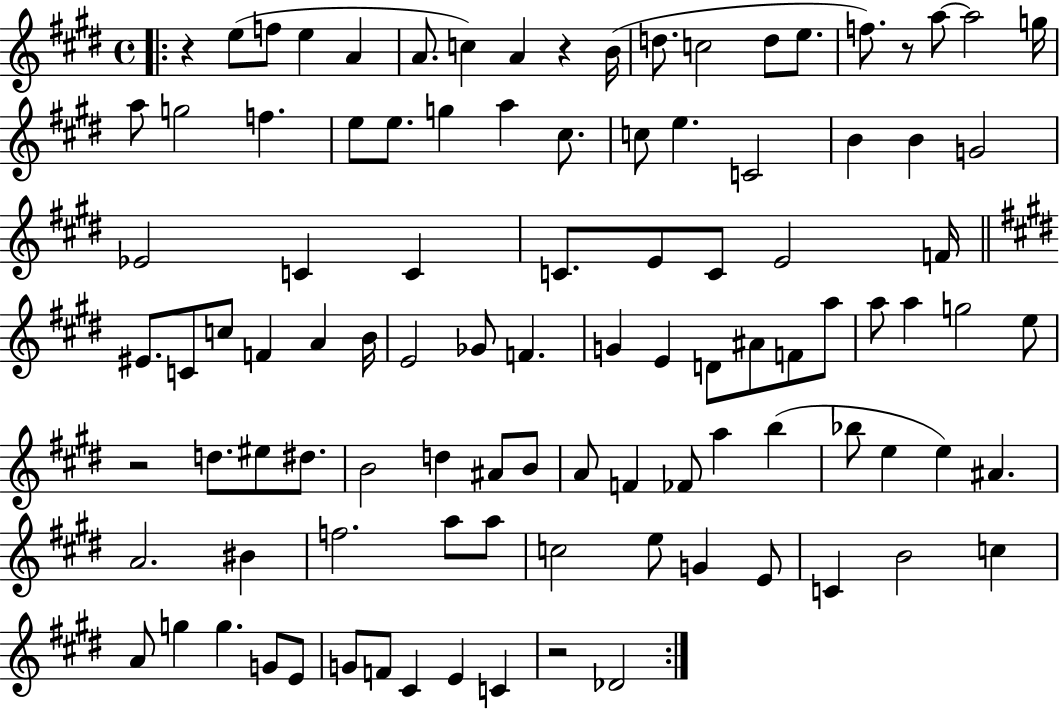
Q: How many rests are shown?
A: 5